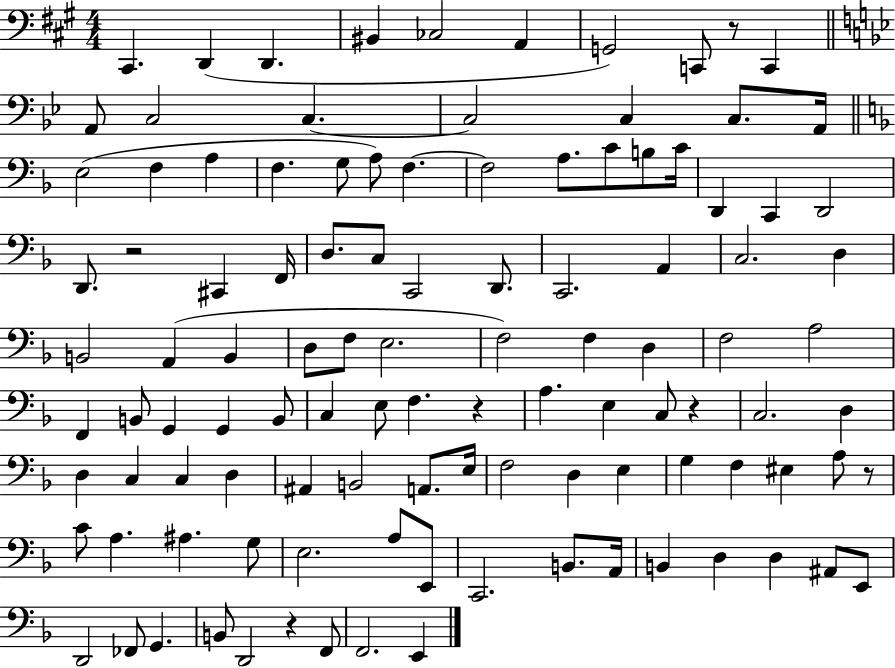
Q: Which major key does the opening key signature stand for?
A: A major